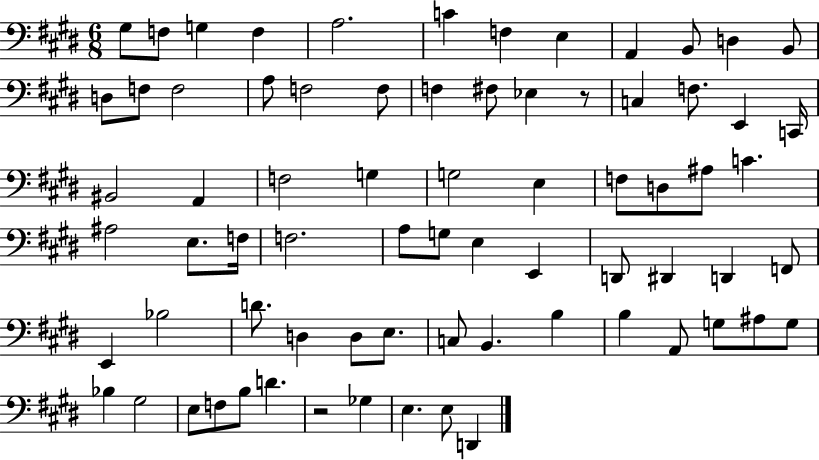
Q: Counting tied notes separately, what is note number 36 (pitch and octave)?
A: A#3